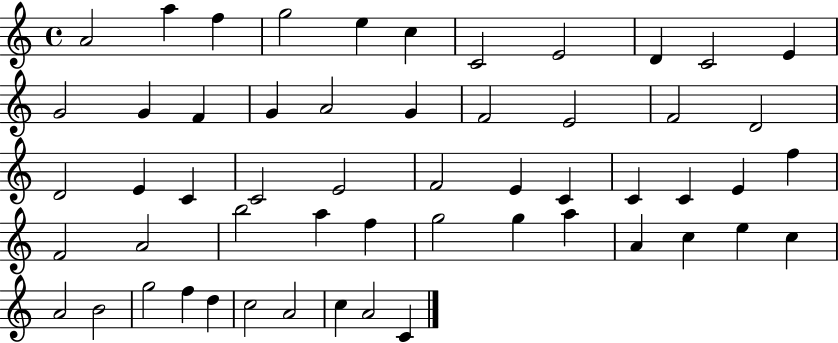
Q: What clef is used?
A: treble